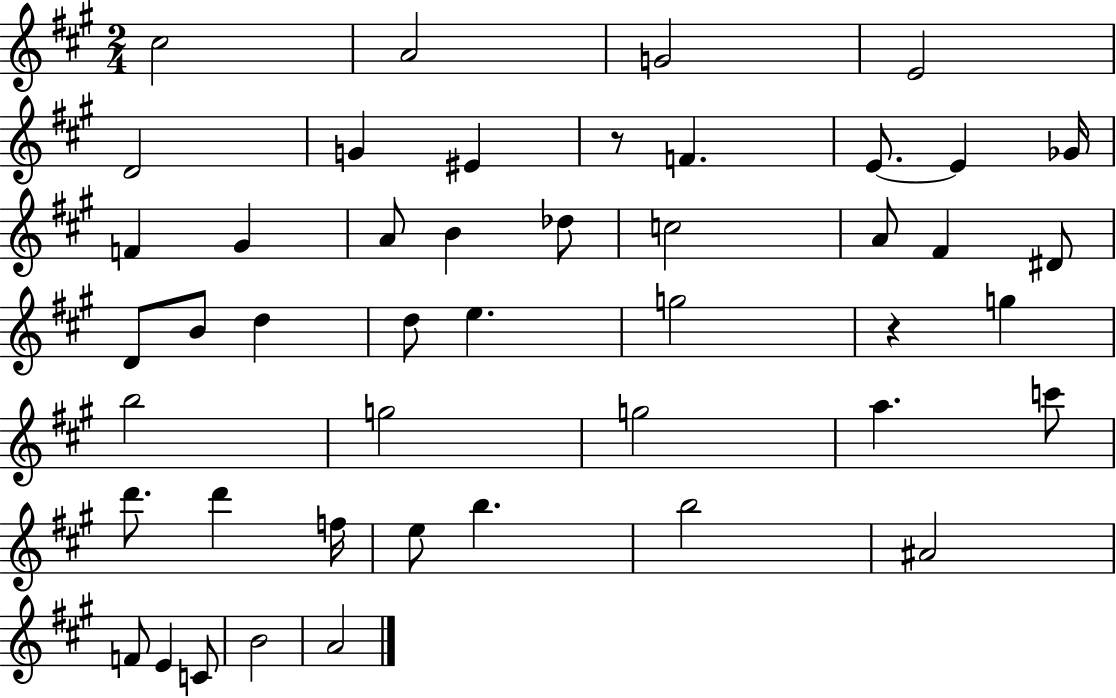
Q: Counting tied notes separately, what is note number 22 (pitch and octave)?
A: B4